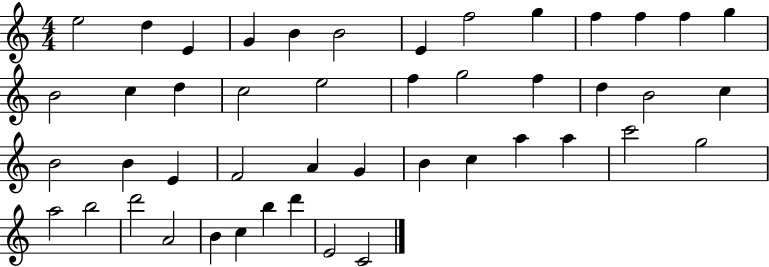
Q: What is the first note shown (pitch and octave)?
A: E5